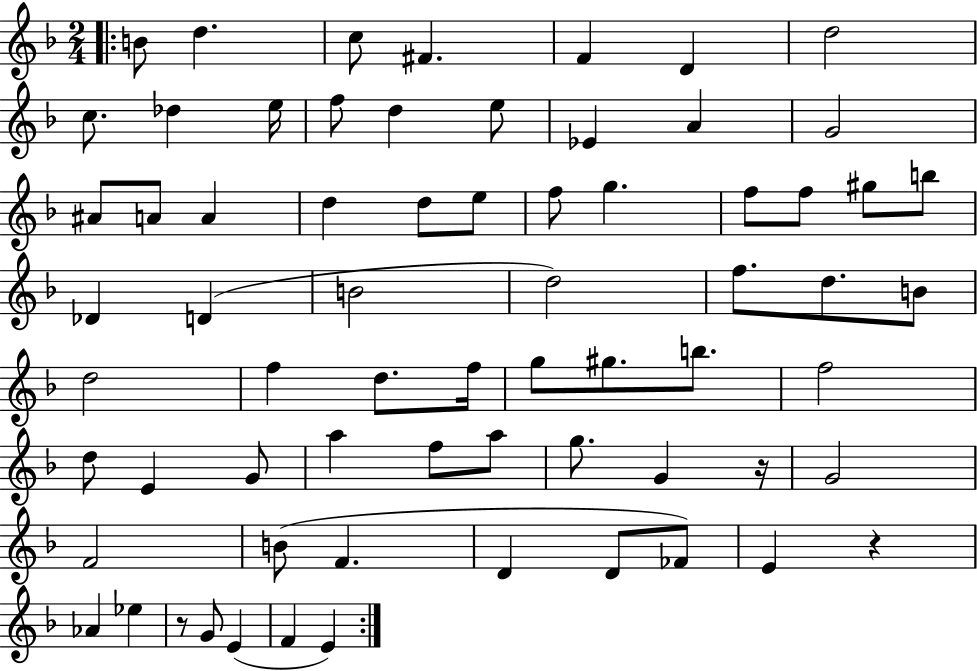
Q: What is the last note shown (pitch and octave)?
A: E4